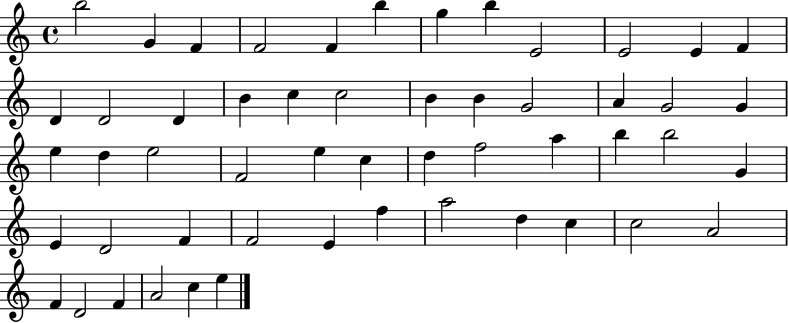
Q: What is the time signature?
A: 4/4